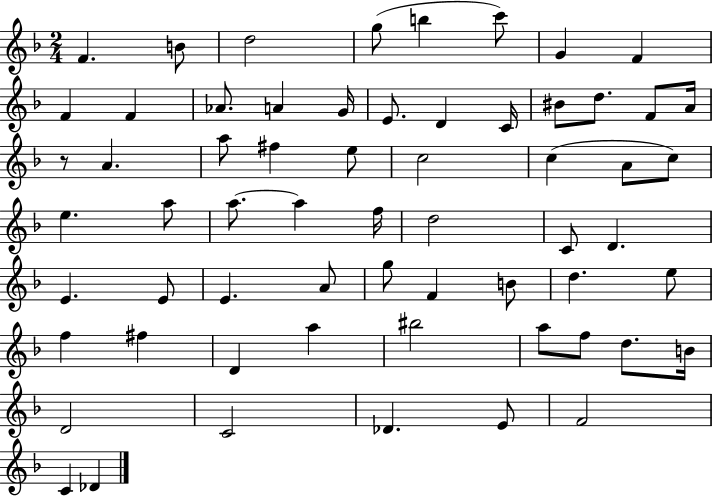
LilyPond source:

{
  \clef treble
  \numericTimeSignature
  \time 2/4
  \key f \major
  f'4. b'8 | d''2 | g''8( b''4 c'''8) | g'4 f'4 | \break f'4 f'4 | aes'8. a'4 g'16 | e'8. d'4 c'16 | bis'8 d''8. f'8 a'16 | \break r8 a'4. | a''8 fis''4 e''8 | c''2 | c''4( a'8 c''8) | \break e''4. a''8 | a''8.~ a''4 f''16 | d''2 | c'8 d'4. | \break e'4. e'8 | e'4. a'8 | g''8 f'4 b'8 | d''4. e''8 | \break f''4 fis''4 | d'4 a''4 | bis''2 | a''8 f''8 d''8. b'16 | \break d'2 | c'2 | des'4. e'8 | f'2 | \break c'4 des'4 | \bar "|."
}